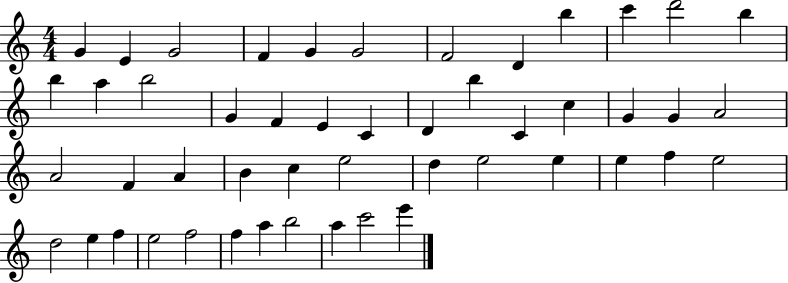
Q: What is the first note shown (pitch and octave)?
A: G4